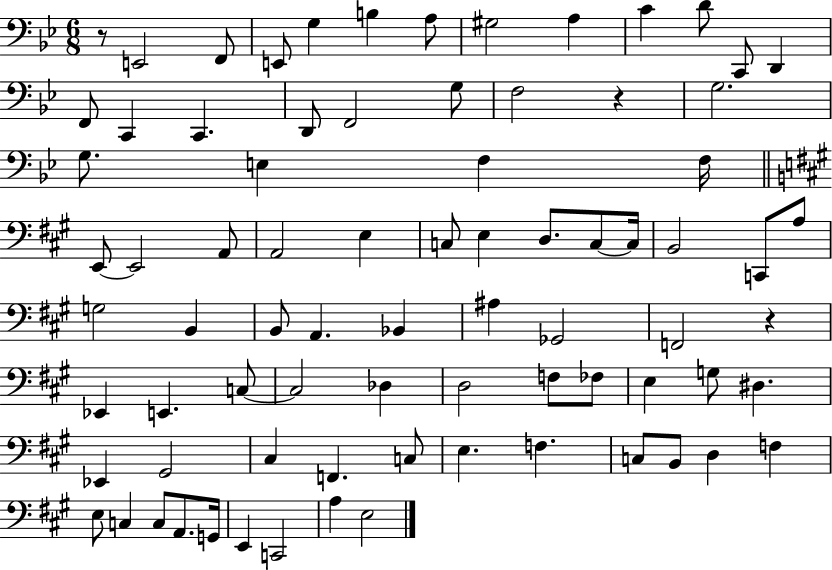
X:1
T:
M:6/8
L:1/8
K:Bb clef=bass
z =E,,4 F,, | =E,, G,2 =B,2 A, | ^G,4 A,2 | C2 D C,, D,,2 |
F,, C,,2 C,,3 | D,, F,,4 G, | F,4 z2 | G,6 |
G,3/2 =E,2 F,2 F,/2 ||
K:A clef=bass
E,,- E,,4 A,, | A,,4 E,2 | =C, E,2 D,3/2 =C,- =C,/2 | B,,4 =C,, A, |
=G,4 B,,2 | B,, A,,3 _B,,2 | ^A,2 _G,,4 | =F,,4 z2 |
_E,,2 =E,,3 =C,- | =C,4 _D,2 | D,4 =F, _F, | E,2 =G, ^D,3 |
_E,,2 G,,4 | C,2 =F,,3 =C, | E,3 =F,3 | =C, B,, D,2 =F,2 |
E, =C,2 =C, A,,3/2 =G,,/2 | E,,2 =C,,4 | A,2 E,4 |]